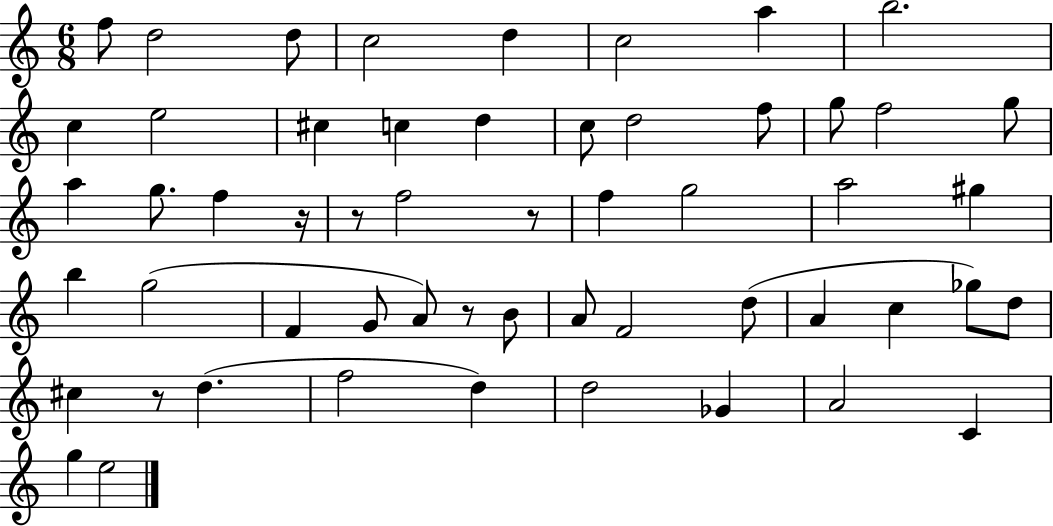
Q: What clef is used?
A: treble